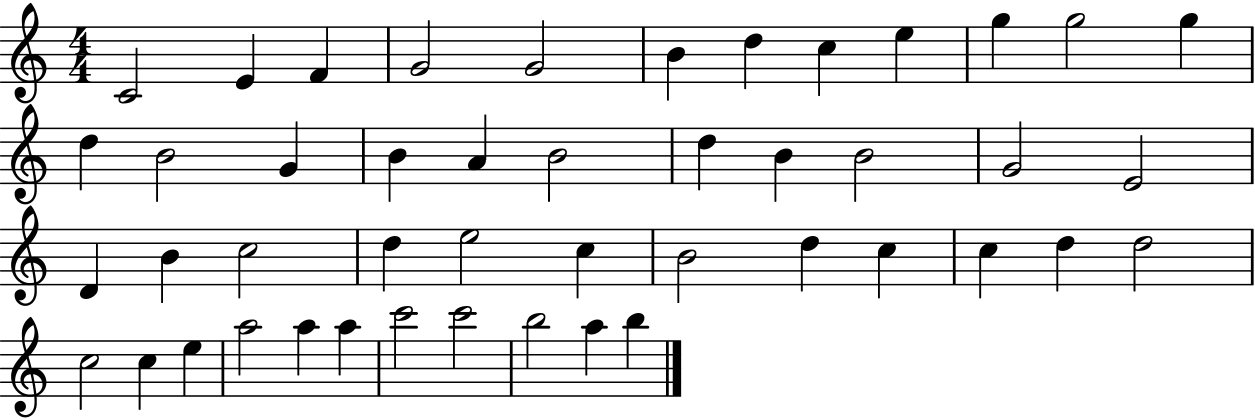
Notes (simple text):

C4/h E4/q F4/q G4/h G4/h B4/q D5/q C5/q E5/q G5/q G5/h G5/q D5/q B4/h G4/q B4/q A4/q B4/h D5/q B4/q B4/h G4/h E4/h D4/q B4/q C5/h D5/q E5/h C5/q B4/h D5/q C5/q C5/q D5/q D5/h C5/h C5/q E5/q A5/h A5/q A5/q C6/h C6/h B5/h A5/q B5/q